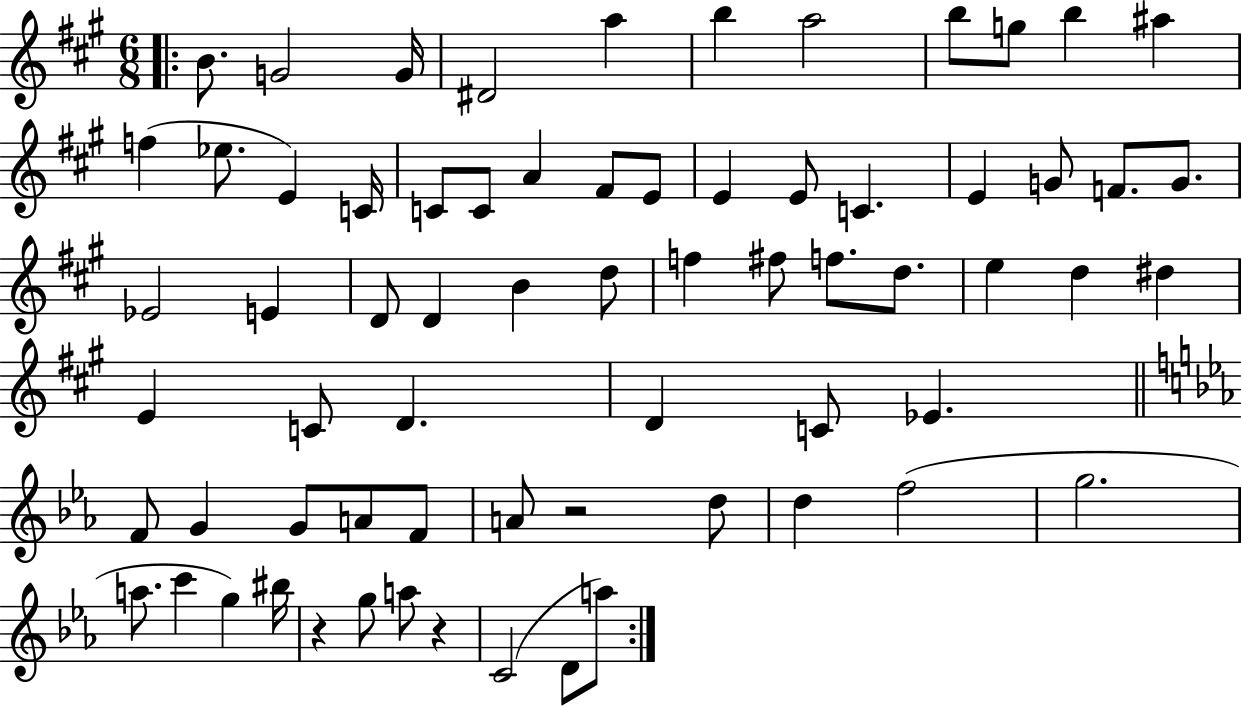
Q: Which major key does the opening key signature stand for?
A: A major